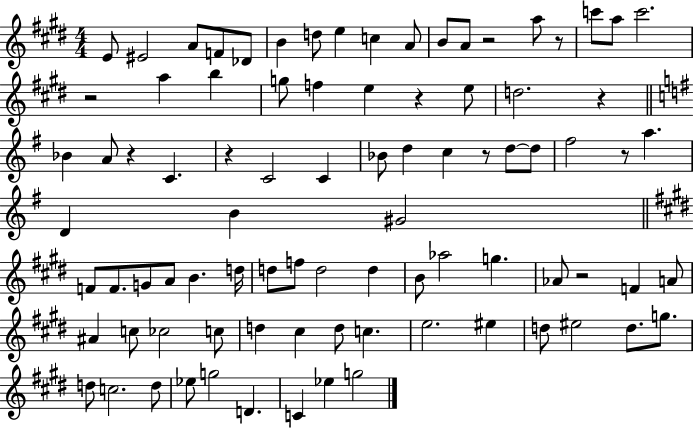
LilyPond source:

{
  \clef treble
  \numericTimeSignature
  \time 4/4
  \key e \major
  e'8 eis'2 a'8 f'8 des'8 | b'4 d''8 e''4 c''4 a'8 | b'8 a'8 r2 a''8 r8 | c'''8 a''8 c'''2. | \break r2 a''4 b''4 | g''8 f''4 e''4 r4 e''8 | d''2. r4 | \bar "||" \break \key g \major bes'4 a'8 r4 c'4. | r4 c'2 c'4 | bes'8 d''4 c''4 r8 d''8~ d''8 | fis''2 r8 a''4. | \break d'4 b'4 gis'2 | \bar "||" \break \key e \major f'8 f'8. g'8 a'8 b'4. d''16 | d''8 f''8 d''2 d''4 | b'8 aes''2 g''4. | aes'8 r2 f'4 a'8 | \break ais'4 c''8 ces''2 c''8 | d''4 cis''4 d''8 c''4. | e''2. eis''4 | d''8 eis''2 d''8. g''8. | \break d''8 c''2. d''8 | ees''8 g''2 d'4. | c'4 ees''4 g''2 | \bar "|."
}